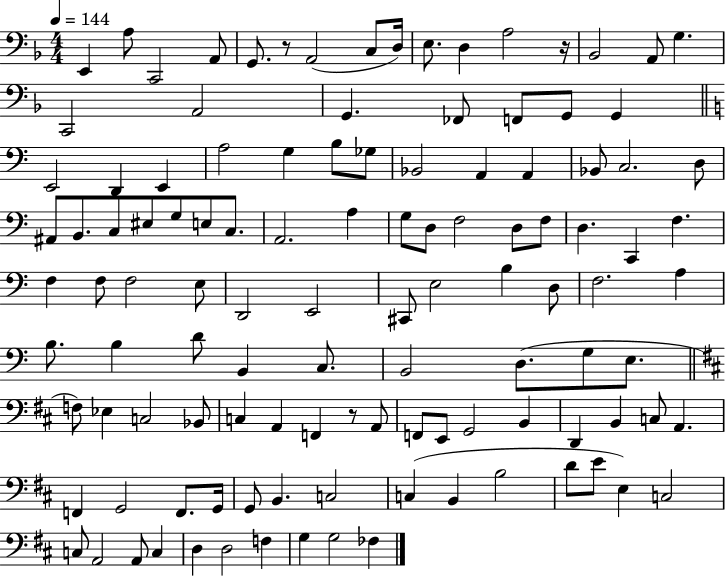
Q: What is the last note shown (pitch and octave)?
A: Fb3